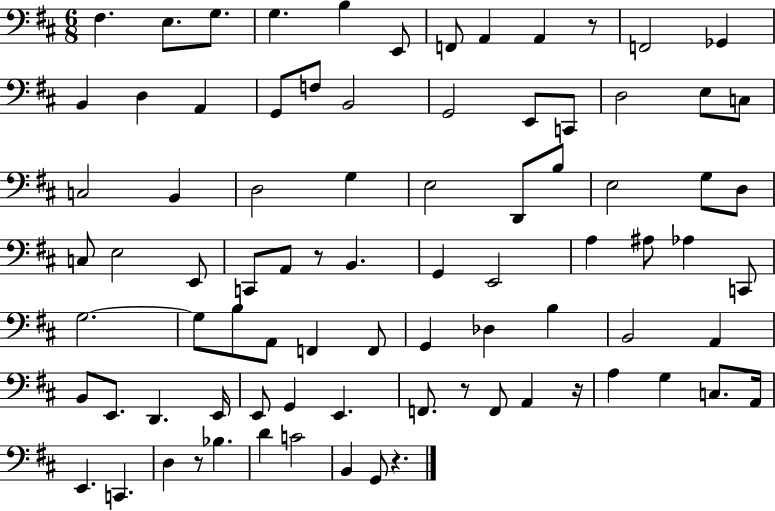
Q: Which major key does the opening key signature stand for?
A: D major